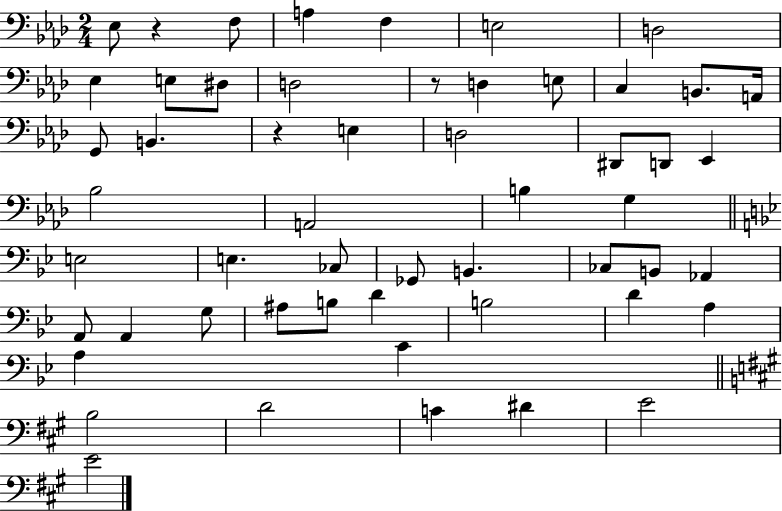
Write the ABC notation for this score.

X:1
T:
M:2/4
L:1/8
K:Ab clef=bass
E, z2 F, | =A,2 F,2 | =E,4 | =D,4 |
E,2 =E, ^D, | =D,4 | z =D,2 =E, | C,2 =B,,3/2 =A,,/2 |
G,, =B,,3 | z2 =E,2 | =D,4 | ^D,, =D,, E,,2 |
B,4 | =A,,4 | =B,2 G,2 ||
K:Gm clef=bass
=E,4 | =E,3 _C, | _G,, =B,,3 | _C, =B,, _A,,2 |
A,, A,,2 G, | ^A, =B, D2 | =B,4 | D2 A,2 |
A,2 C2 ||
K:A clef=bass
B,4 | D4 | =C2 ^D2 | E4 |
E4 |]